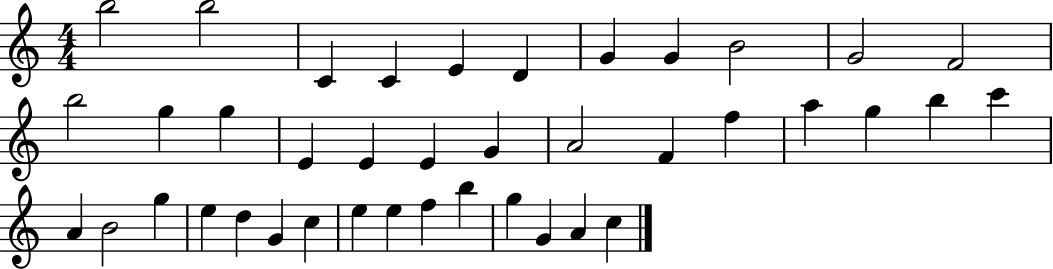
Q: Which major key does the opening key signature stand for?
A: C major